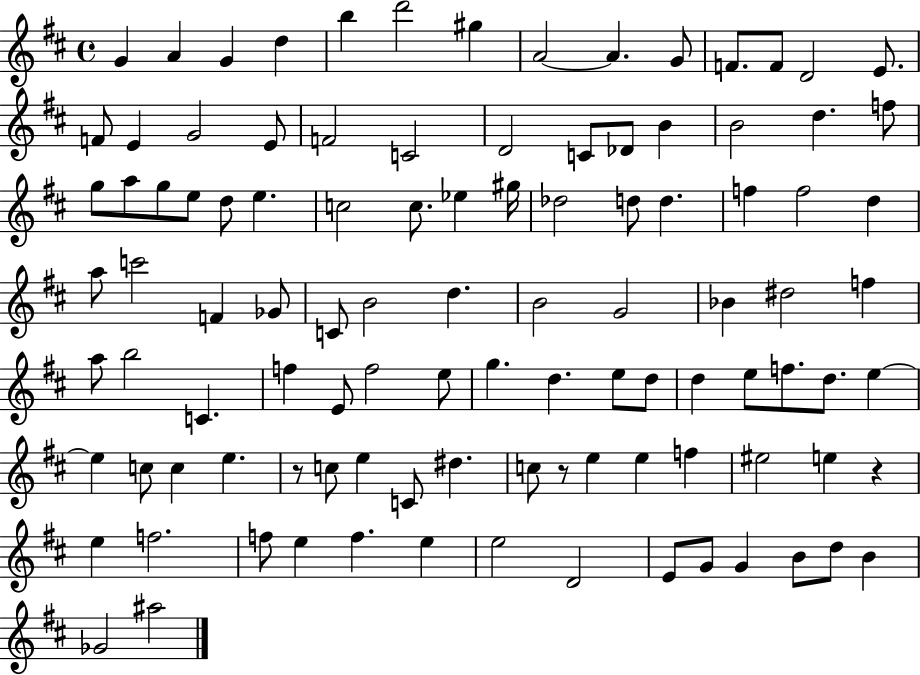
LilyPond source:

{
  \clef treble
  \time 4/4
  \defaultTimeSignature
  \key d \major
  g'4 a'4 g'4 d''4 | b''4 d'''2 gis''4 | a'2~ a'4. g'8 | f'8. f'8 d'2 e'8. | \break f'8 e'4 g'2 e'8 | f'2 c'2 | d'2 c'8 des'8 b'4 | b'2 d''4. f''8 | \break g''8 a''8 g''8 e''8 d''8 e''4. | c''2 c''8. ees''4 gis''16 | des''2 d''8 d''4. | f''4 f''2 d''4 | \break a''8 c'''2 f'4 ges'8 | c'8 b'2 d''4. | b'2 g'2 | bes'4 dis''2 f''4 | \break a''8 b''2 c'4. | f''4 e'8 f''2 e''8 | g''4. d''4. e''8 d''8 | d''4 e''8 f''8. d''8. e''4~ | \break e''4 c''8 c''4 e''4. | r8 c''8 e''4 c'8 dis''4. | c''8 r8 e''4 e''4 f''4 | eis''2 e''4 r4 | \break e''4 f''2. | f''8 e''4 f''4. e''4 | e''2 d'2 | e'8 g'8 g'4 b'8 d''8 b'4 | \break ges'2 ais''2 | \bar "|."
}